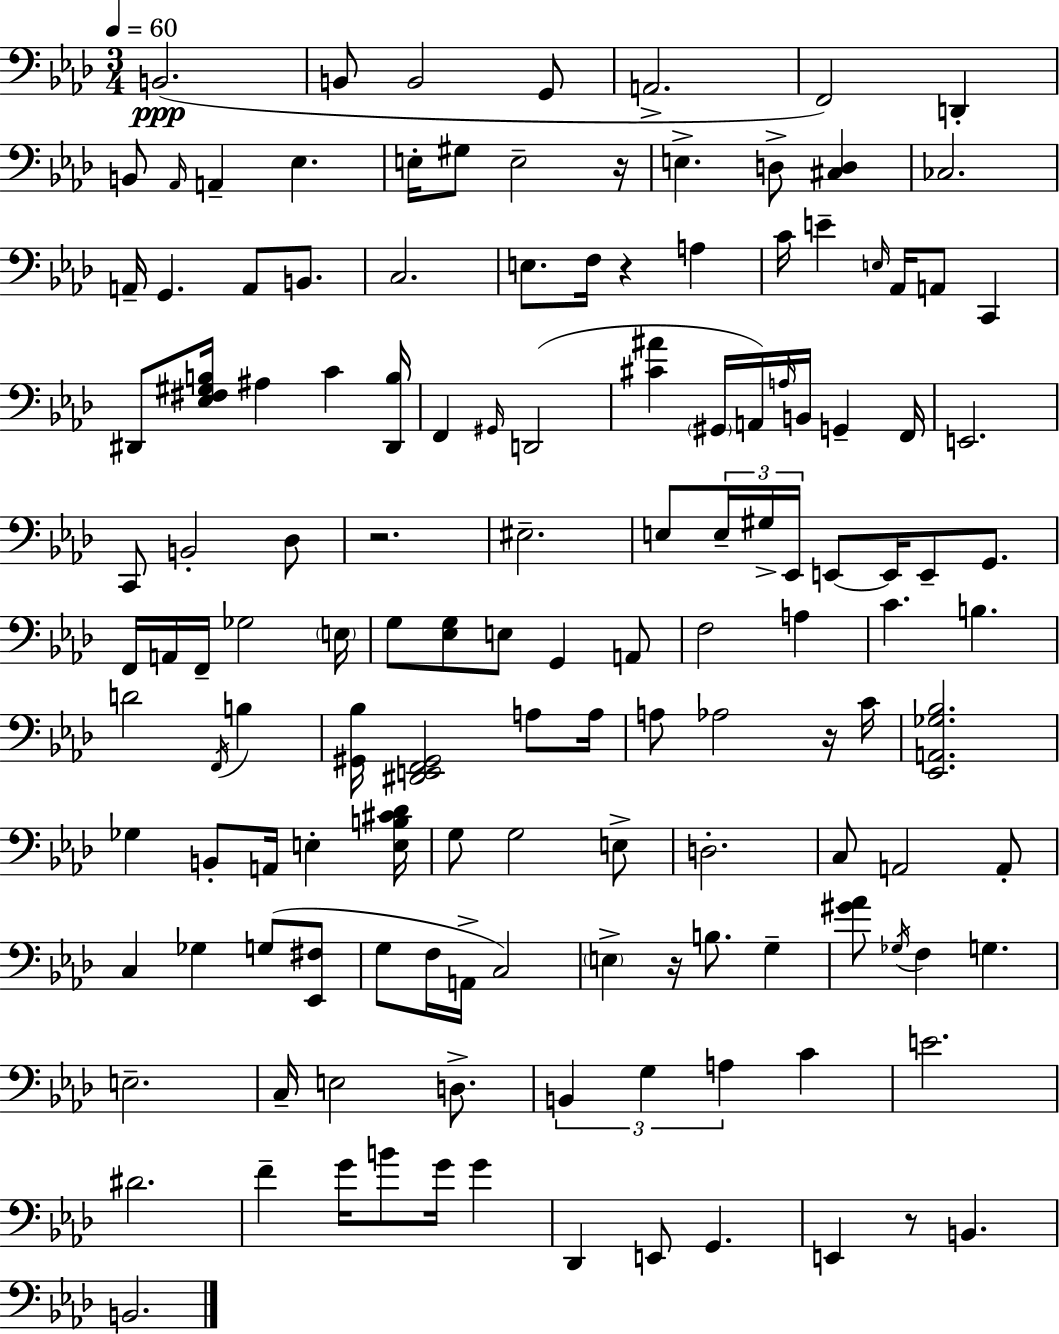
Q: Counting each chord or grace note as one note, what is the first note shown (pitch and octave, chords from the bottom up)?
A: B2